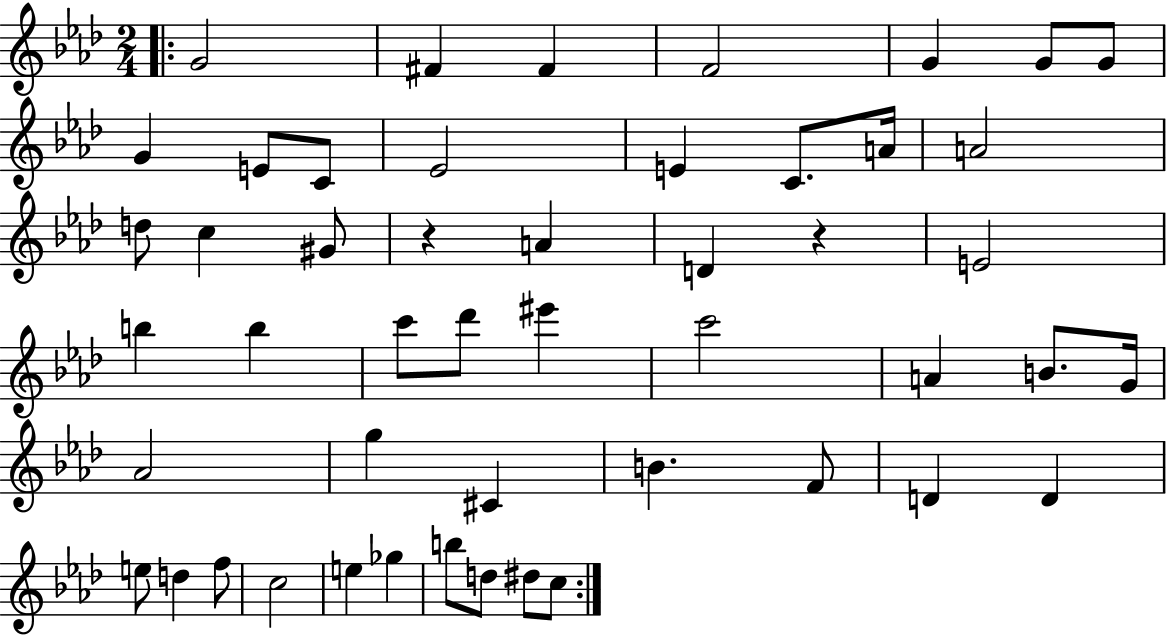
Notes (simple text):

G4/h F#4/q F#4/q F4/h G4/q G4/e G4/e G4/q E4/e C4/e Eb4/h E4/q C4/e. A4/s A4/h D5/e C5/q G#4/e R/q A4/q D4/q R/q E4/h B5/q B5/q C6/e Db6/e E#6/q C6/h A4/q B4/e. G4/s Ab4/h G5/q C#4/q B4/q. F4/e D4/q D4/q E5/e D5/q F5/e C5/h E5/q Gb5/q B5/e D5/e D#5/e C5/e